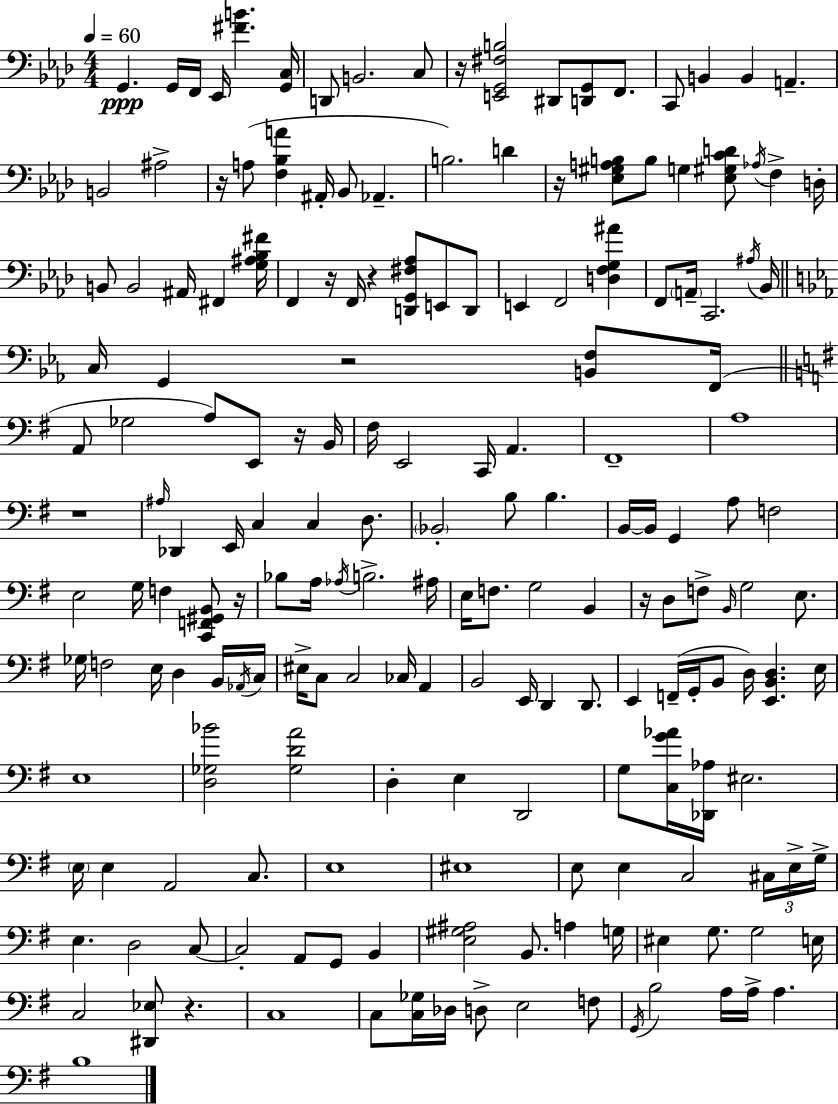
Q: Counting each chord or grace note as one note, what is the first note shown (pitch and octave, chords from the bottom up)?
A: G2